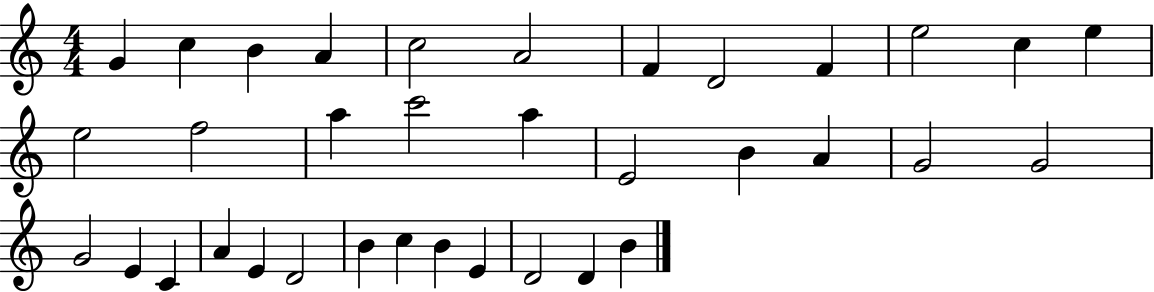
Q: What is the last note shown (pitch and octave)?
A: B4